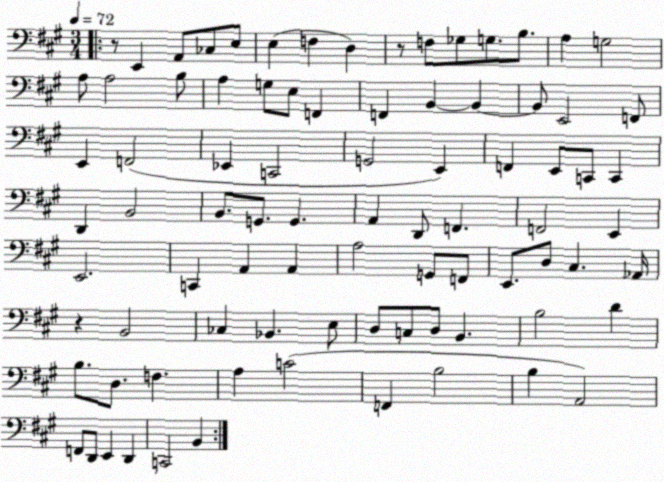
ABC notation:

X:1
T:
M:3/4
L:1/8
Q:1/4=72
K:A clef=bass
|: z E,,2 A,, _C, E, | (E,2 =F,2 D,2) | z =F, _G, =G,3/2 B,3/2 | A,2 =G,4 |
A, A,4 B, | A,2 =G, E, =F,,2 | =F,,2 B,,2- B,,2- | B,, E,,4 =F,, |
E,,2 (=F,,4 | _E,,2 =C,,4 | =G,,4 E,,2) | =F,,2 E,, =C,, =C,,2 |
D,,2 B,,4 | B,,3/2 =G,,3/2 =G,,3 | A,,2 D,, =F,,3 | =F,,4 E,,2 |
E,,6 | =C,,2 A,,2 A,,2 | A,4 =G,, =F,, | E,,3/2 D, C,3 _A,,/2 |
z2 B,,4 | _C,2 _B,,3 E, | D, =C, D, B,,3 | B,4 D2 |
B,3/2 D,3/2 =F,3 | A,2 (=C4 | =F,,2 B,4 | B,2 A,,4) |
=F,, D,, E,,2 D,,2 | =C,,4 B,,2 :|